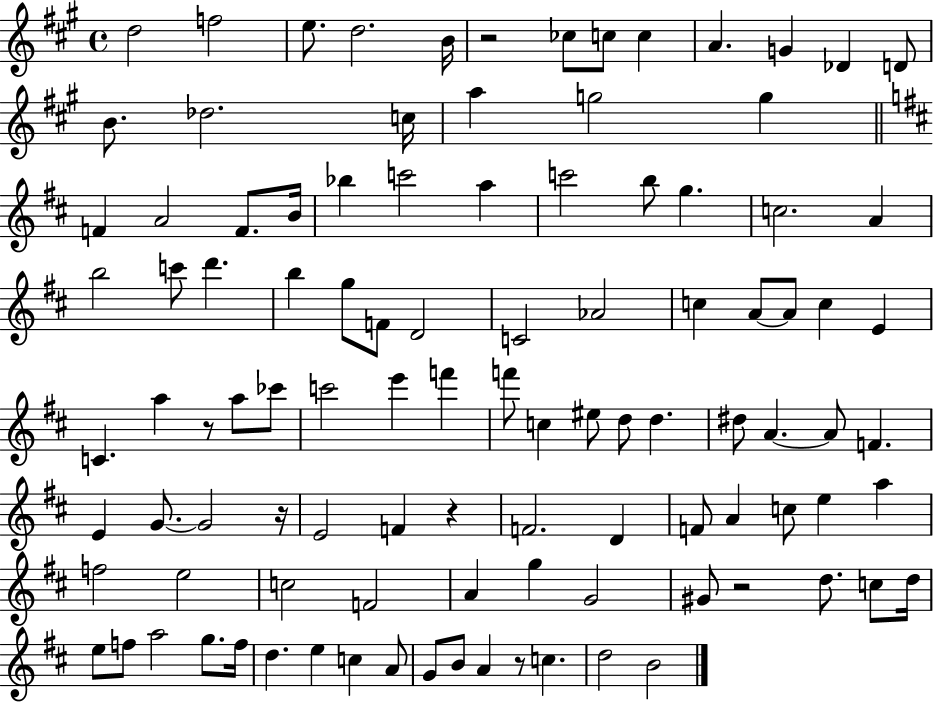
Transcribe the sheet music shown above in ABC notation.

X:1
T:
M:C
L:1/8
K:A
d4 =f4 | e3/2 d6 B/2 | z4 _c =c =c2 | A3 =G2 _D2 =D |
B3/2 _d6 =c/2 | a2 =g4 =g2 ||
K:D
=F2 A4 =F3/2 B/2 | _b2 =c'4 a2 | =c'4 b g3 | =c6 A2 |
b4 =c' d'3 | b2 g =F D4 | =C4 _A4 | =c2 A- A =c2 E2 |
=C3 a2 z a _c' | =c'4 e'2 =f'2 | =f' =c2 ^e d d3 | ^d A3- A =F3 |
E2 G3/2- G4 z/2 | E4 =F2 z2 | =F6 D2 | =F A2 =c e2 a2 |
=f4 e4 | =c4 =F4 | A2 g2 G4 | ^G z4 d3/2 =c d/2 |
e =f a4 g3/2 =f/2 | d3 e2 =c2 A | G B A2 z =c3 | d4 B4 |]